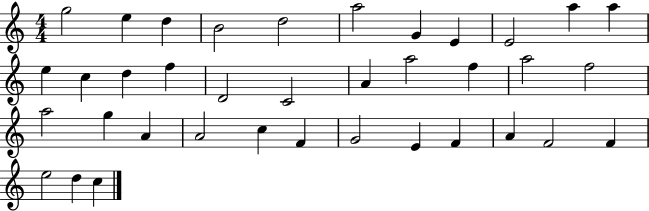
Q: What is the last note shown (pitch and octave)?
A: C5